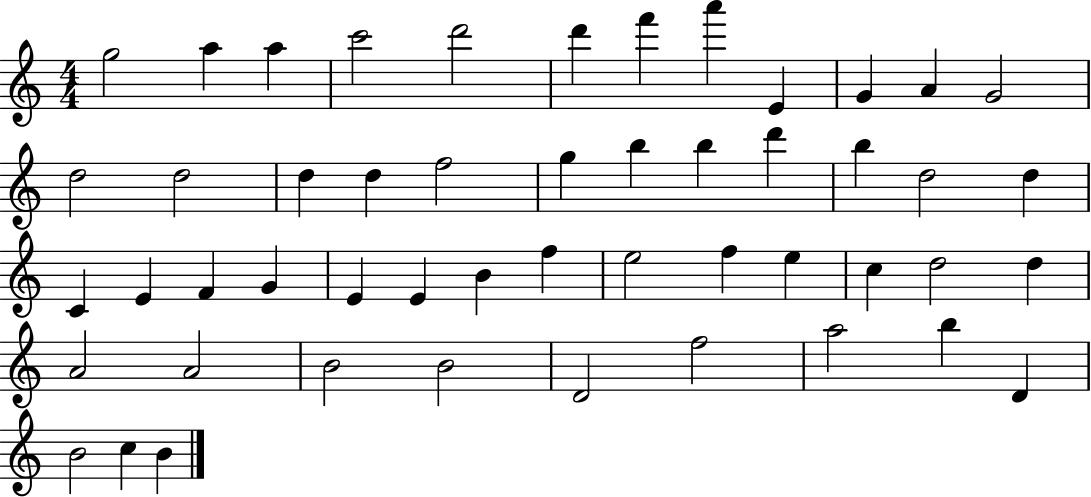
X:1
T:
M:4/4
L:1/8
K:C
g4 a2 a2 | c'4 d'4 | d'2 f'2 a'2 E2 | G2 A2 G4 |
d4 d4 | d2 d2 f4 | g2 b2 b2 d'2 | b2 d4 d2 |
C2 E2 F2 G2 | E2 E2 B2 f2 | e4 f2 e2 | c2 d4 d2 |
A4 A4 | B4 B4 | D4 f4 | a4 b2 D2 |
B4 c2 B2 |]